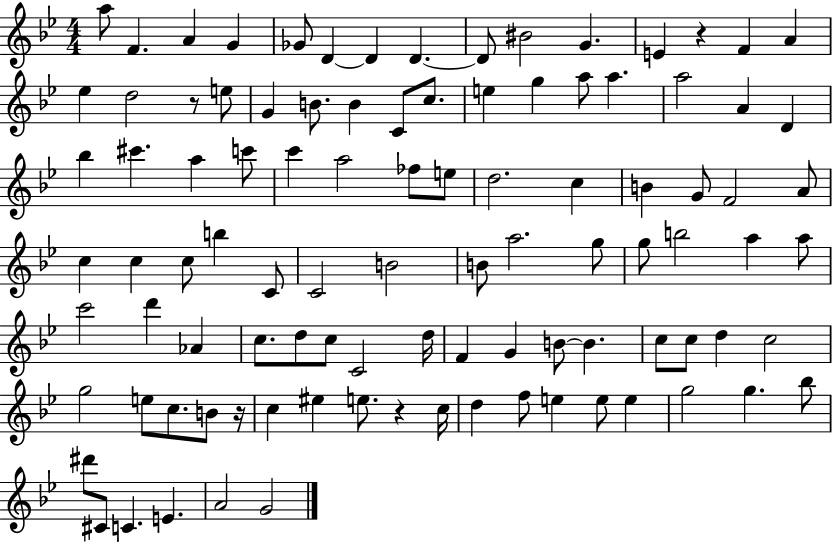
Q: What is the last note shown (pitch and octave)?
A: G4